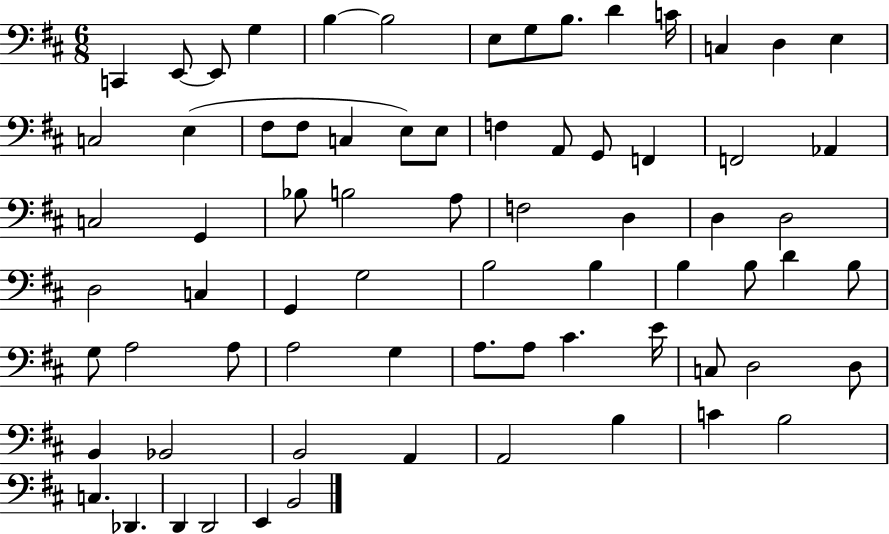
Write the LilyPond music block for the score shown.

{
  \clef bass
  \numericTimeSignature
  \time 6/8
  \key d \major
  c,4 e,8~ e,8 g4 | b4~ b2 | e8 g8 b8. d'4 c'16 | c4 d4 e4 | \break c2 e4( | fis8 fis8 c4 e8) e8 | f4 a,8 g,8 f,4 | f,2 aes,4 | \break c2 g,4 | bes8 b2 a8 | f2 d4 | d4 d2 | \break d2 c4 | g,4 g2 | b2 b4 | b4 b8 d'4 b8 | \break g8 a2 a8 | a2 g4 | a8. a8 cis'4. e'16 | c8 d2 d8 | \break b,4 bes,2 | b,2 a,4 | a,2 b4 | c'4 b2 | \break c4. des,4. | d,4 d,2 | e,4 b,2 | \bar "|."
}